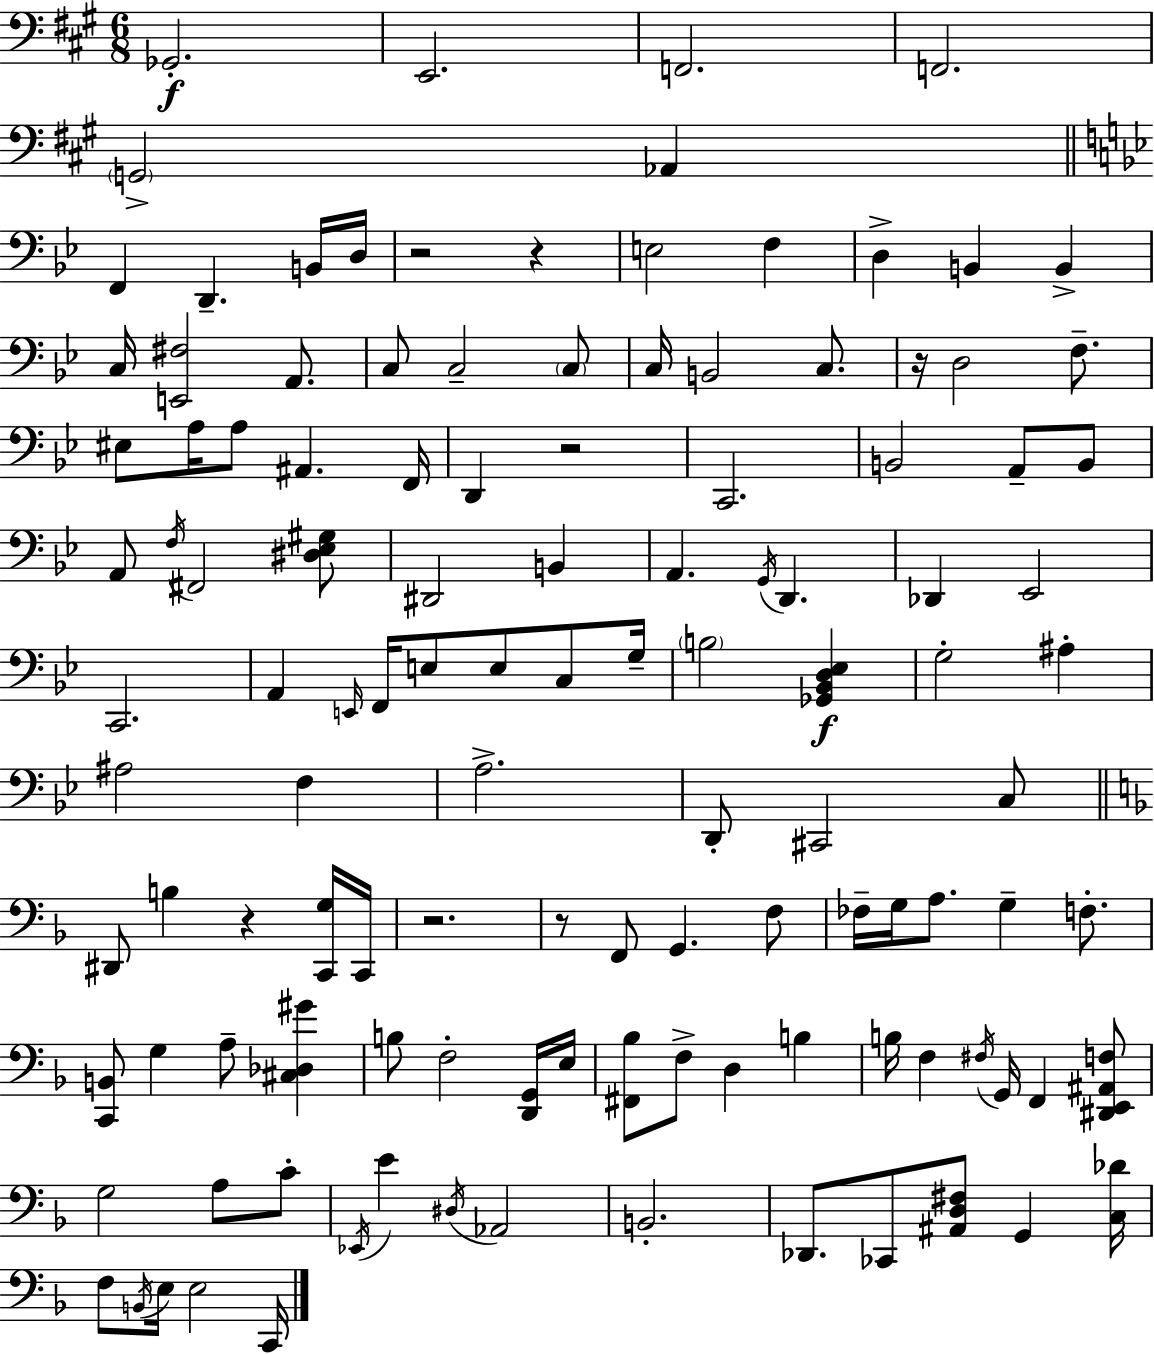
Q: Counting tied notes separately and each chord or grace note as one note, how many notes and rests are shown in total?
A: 120